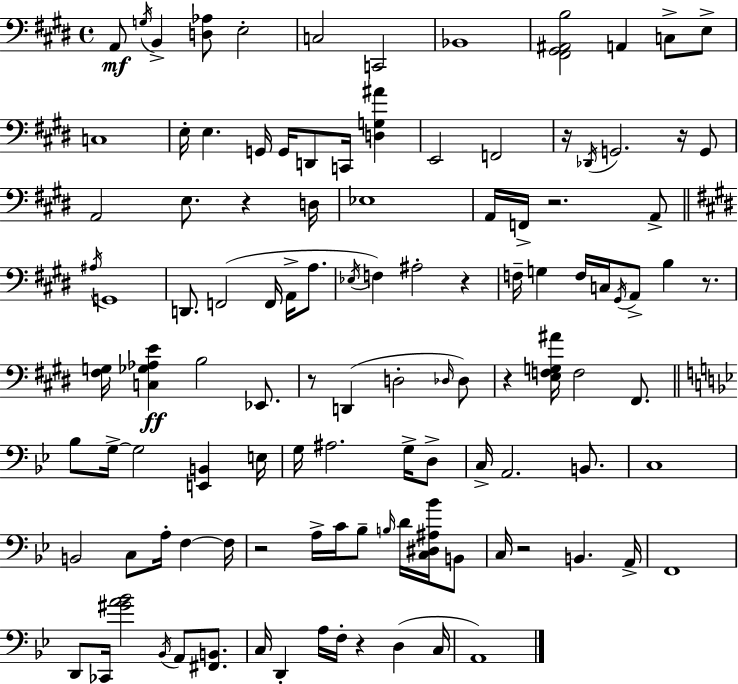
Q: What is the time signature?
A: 4/4